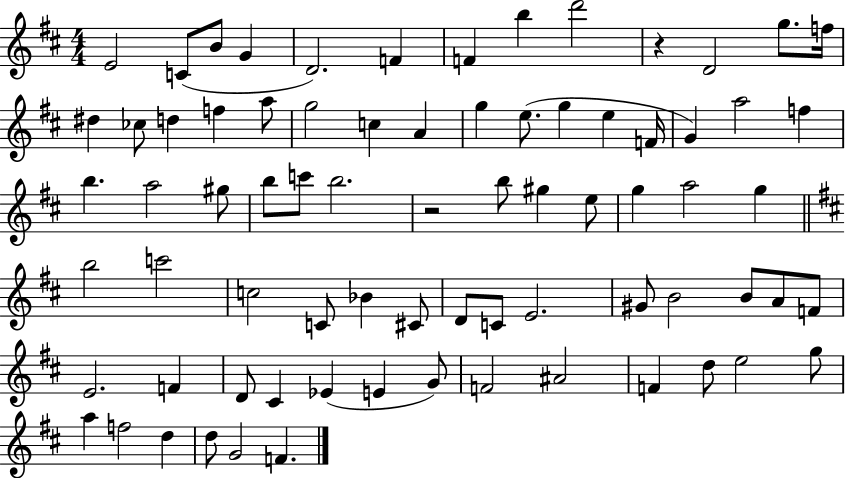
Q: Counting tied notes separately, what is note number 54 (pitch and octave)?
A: F4